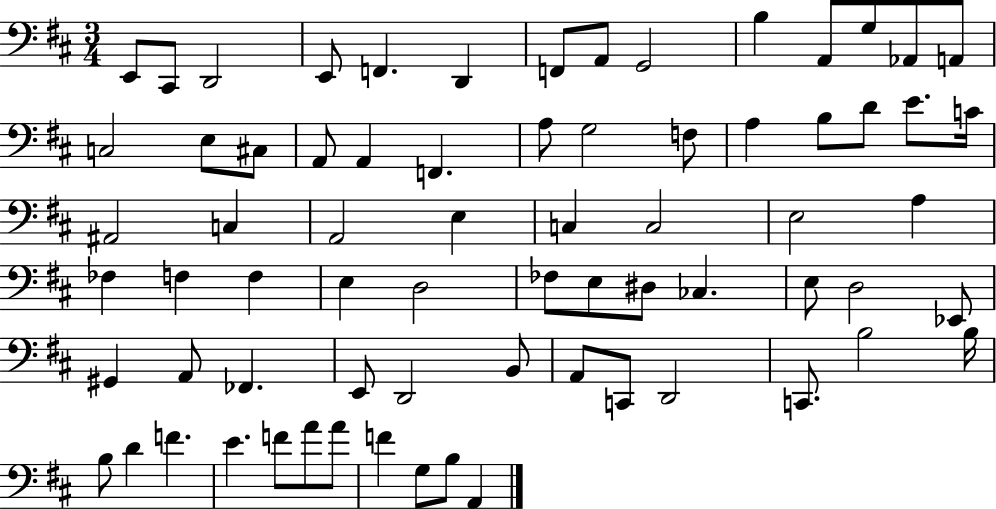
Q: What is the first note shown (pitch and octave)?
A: E2